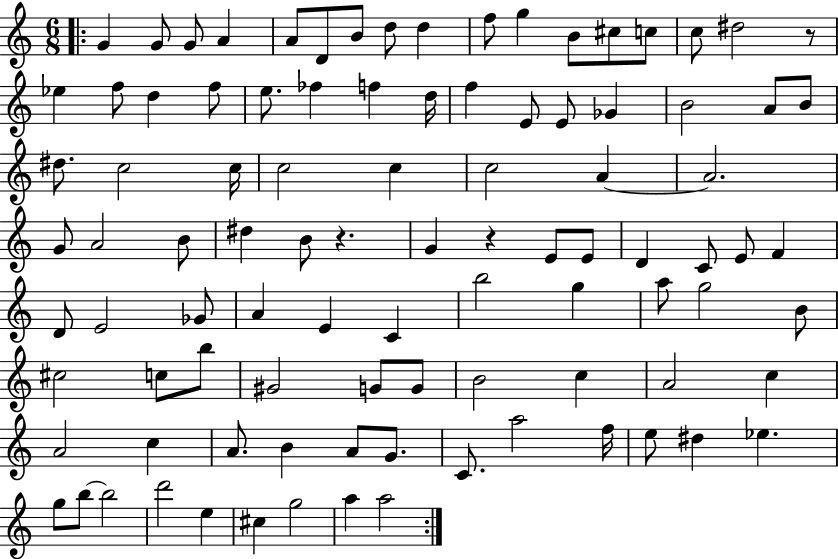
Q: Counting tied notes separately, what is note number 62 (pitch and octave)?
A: B4